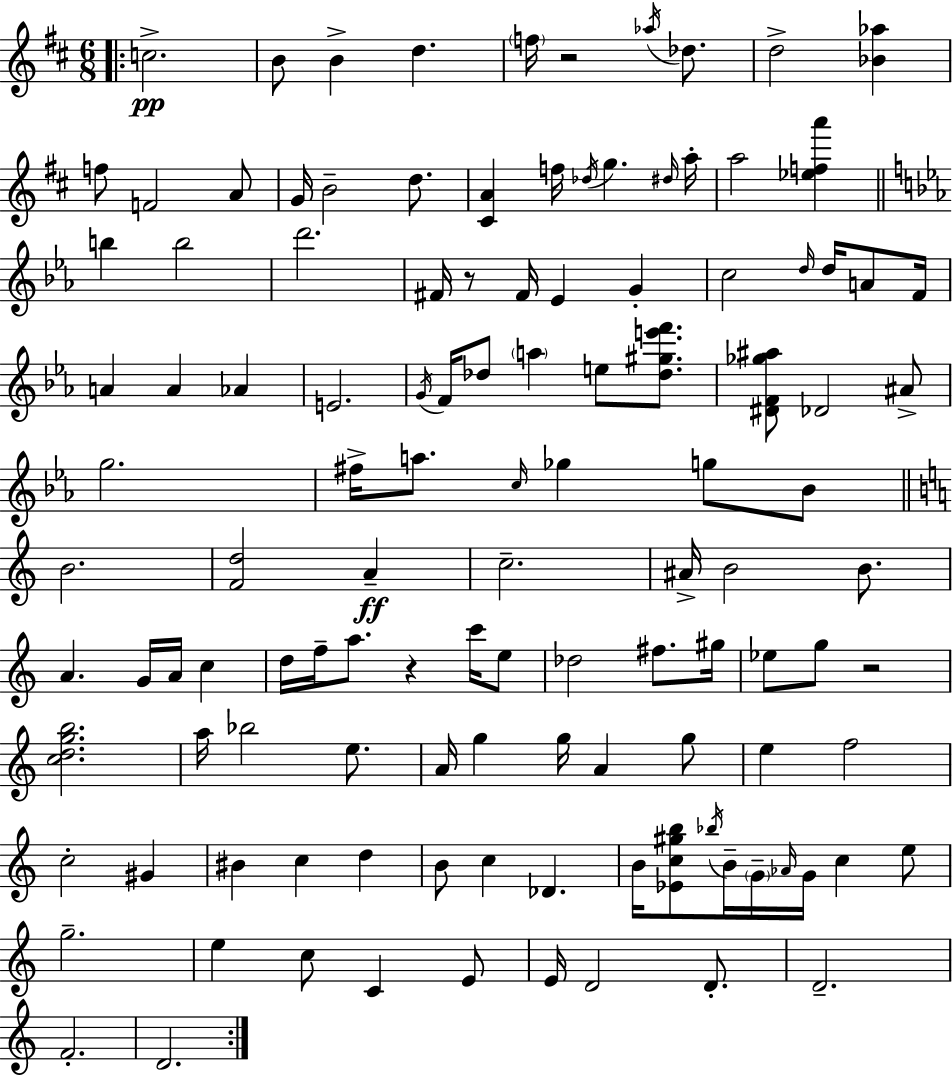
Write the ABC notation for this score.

X:1
T:
M:6/8
L:1/8
K:D
|: !pp!!accent!=c6 | B !accent!B2 d3 | =f/2 z4 {/_a/2} _d3/2 | !accent!d4 [_B_a]2 |
=f =F4 A | G/2 !tenuto!B4 d3/2 | [CA]2 =f/2 {/_d/2} g3 {^d/2} .a/2 | a4 [_e=fa']2 ||
K:Eb
=b2 =b4 | d'6 | ^F/2 z ^F/2 E2 .G2 | c4 {d/2} d/2 =A F/2 |
=A2 =A2 _A2 | =E6 | {/G/2} F/2 _d =a2 =e [_d^g=e'f']3/2 | [^DF_g^a] _D4 !accent!^A |
g6 | !accent!^f/2 =a3/2 {c/2} _g2 =g B ||
K:Am
B6 | [Fd]4 !ff!!tenuto!A2 | !tenuto!c6 | !accent!^A/2 B4 B3/2 |
A3 G/2 A/2 c2 | d/2 !tenuto!f/2 a3/2 z2 c'/2 e | _d4 ^f3/2 ^g/2 | _e g z4 |
[cdgb]6 | a/2 _b4 e3/2 | A/2 g2 g/2 A2 g | e2 f4 |
.c4 ^G2 | ^B2 c2 d2 | B c2 _D3 | B/2 [_Ec^gb] {/_b/2} !tenuto!=B/2 !tenuto!=G/2 {_A/2} =G/2 c2 =e |
!tenuto!g6 | e2 c C2 E | E/2 D4 .D3/2 | !tenuto!D6 |
.F6 | D6 :|